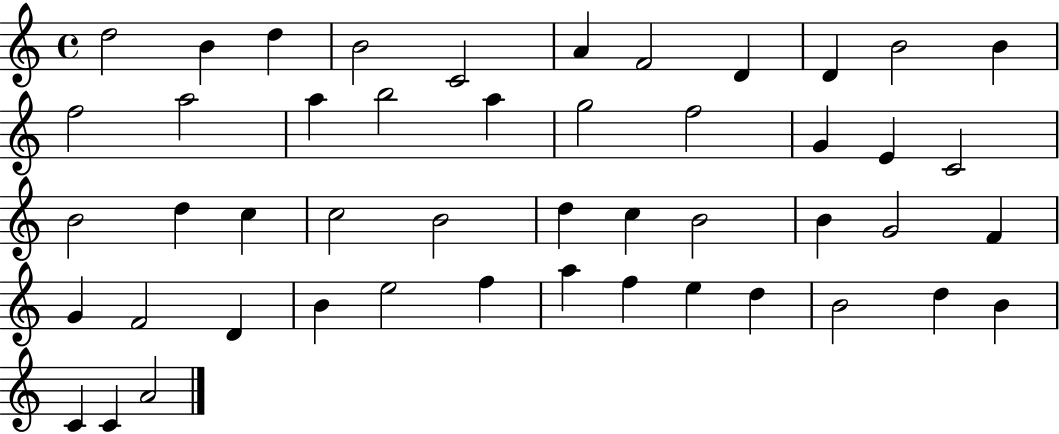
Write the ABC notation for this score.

X:1
T:
M:C
L:1/8
K:C
d4 B2 d2 | B4 C4 | A2 F4 D2 | D2 B4 B2 |
f4 a4 | a2 b4 a2 | g4 f4 | G2 E2 C4 |
B4 d2 c2 | c4 B4 | d2 c2 B4 | B2 G4 F2 |
G2 F4 D2 | B2 e4 f2 | a2 f2 e2 d2 | B4 d2 B2 |
C2 C2 A4 |]